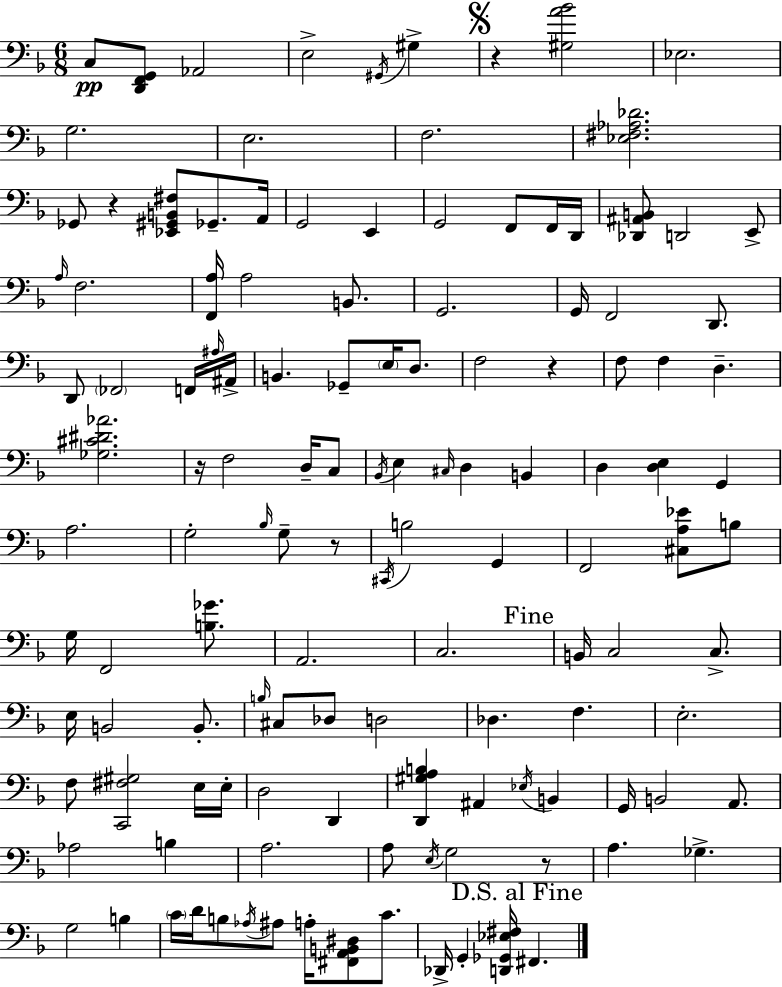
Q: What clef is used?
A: bass